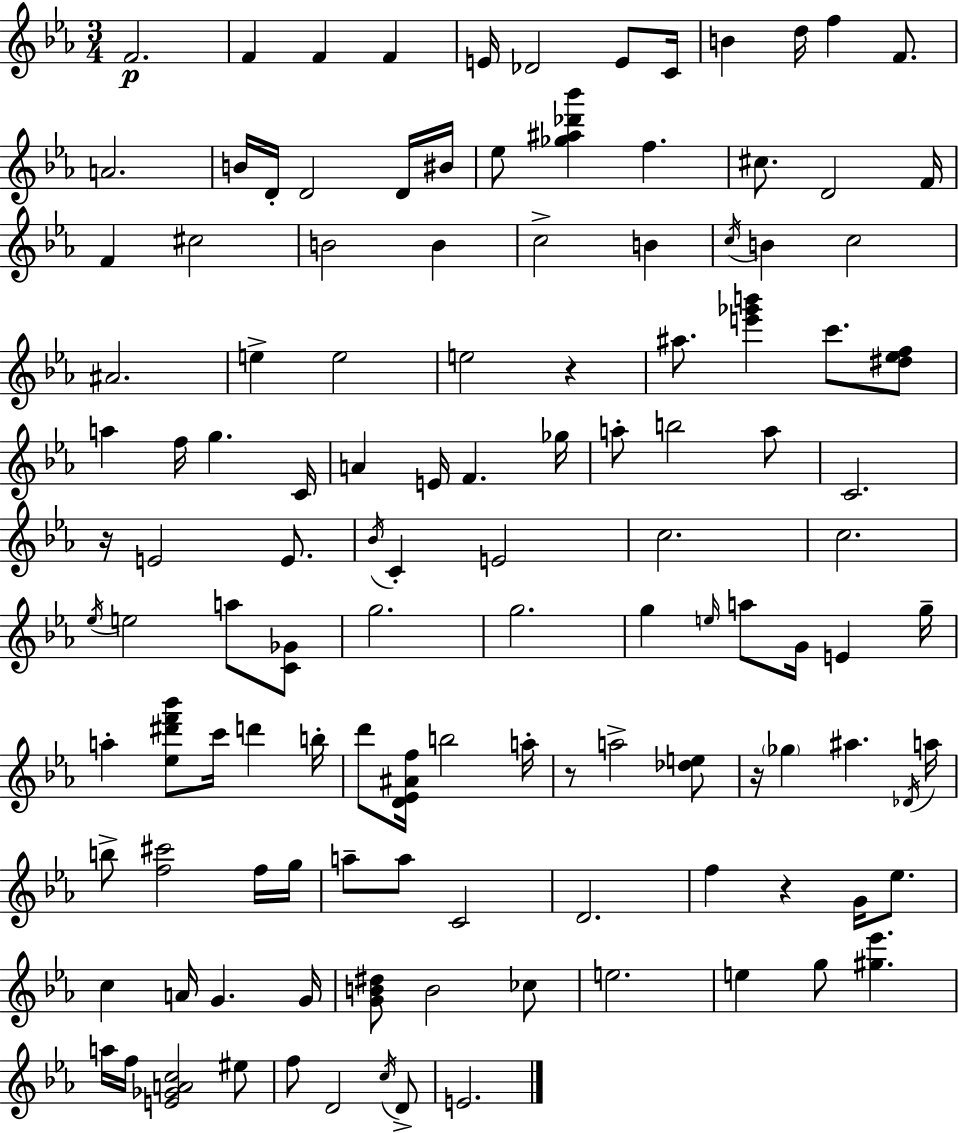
X:1
T:
M:3/4
L:1/8
K:Eb
!p!F6 | F2 F2 F2 | =E/2 _D4 =E C/2 | =B2 d/2 f2 F3/2 |
=A6 | =B/2 .D/2 D4 D/2 ^B/2 | e [_g^a_d'b']2 f3 | ^c3/2 D4 F/2 |
F2 ^c4 | =B4 =B2 | !accent!c4 =B2 | {/c/2} =B2 c4 |
^A6 | !accent!=e2 =e4 | =e4 z2 | ^a3/2 [=e'_g'=b']2 c'3/2 [^d_ef] |
=a2 f/2 g3 C/2 | =A2 =E/2 F3 _g/2 | .=a =b4 =a | C6 |
z/2 =E4 =E3/2 | {/B/2} .C2 =E4 | c6 | c6 |
{/e/2} =e4 =a [C_G] | g6 | g6 | g2 {=e/2} =a G/2 =E2 !tenuto!g/2 |
.=a2 [e^d'f'b'] c'/2 =d'2 .=b/2 | d' [DE^Af]/2 =b4 .=a/2 | z !accent!=a4 [_d=e] | z/2 _g2 ^a3 {/_D/2} =a/2 |
!accent!=b [f^c']4 f/2 g/2 | !tenuto!=a =a C4 | D6 | f2 z2 G/2 e3/2 |
c2 =A/2 G3 G/2 | [G=B^d] =B4 _c | =e6 | =e2 g [^g_e']3 |
=a/2 f/2 [=E_G=Ac]4 ^e | f D4 {/c/2} !accent!D | =E6 |]